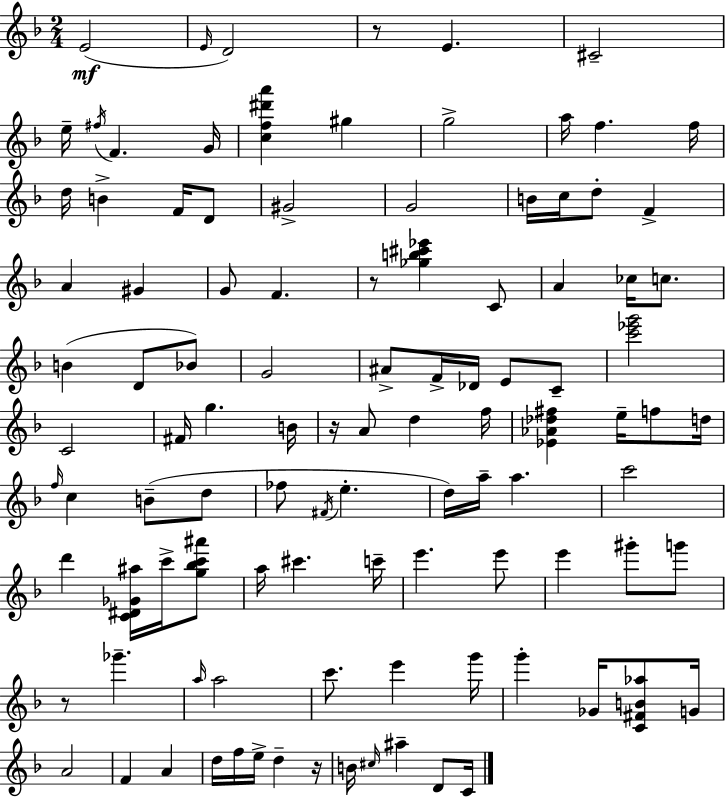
{
  \clef treble
  \numericTimeSignature
  \time 2/4
  \key d \minor
  e'2(\mf | \grace { e'16 } d'2) | r8 e'4. | cis'2-- | \break e''16-- \acciaccatura { fis''16 } f'4. g'16 | <c'' f'' dis''' a'''>4 gis''4 | g''2-> | a''16 f''4. f''16 | \break d''16 b'4-> f'16 d'8 | gis'2-> | g'2 | b'16 c''16 d''8-. f'4-> | \break a'4 gis'4 | g'8 f'4. | r8 <ges'' b'' cis''' ees'''>4 c'8 | a'4 ces''16 c''8. | \break b'4( d'8 bes'8) | g'2 | ais'8-> f'16-> des'16 e'8 c'8-- | <c''' ees''' g'''>2 | \break c'2 | fis'16 g''4. b'16 | r16 a'8 d''4 f''16 | <ees' aes' des'' fis''>4 e''16-- f''8 d''16 | \break \grace { f''16 } c''4 b'8--( d''8 | fes''8 \acciaccatura { fis'16 } e''4.-. | d''16) a''16-- a''4. | c'''2 | \break d'''4 <c' dis' ges' ais''>16 c'''16-> <g'' bes'' c''' ais'''>8 | a''16 cis'''4. c'''16-- | e'''4. e'''8 | e'''4 gis'''8-. g'''8 | \break r8 ges'''4.-- | \grace { a''16 } a''2 | c'''8. e'''4 g'''16 | g'''4-. ges'16 <c' fis' b' aes''>8 g'16 | \break a'2 | f'4 a'4 | d''16 f''16 e''16-> d''4-- r16 | b'16 \grace { cis''16 } ais''4-- d'8 c'16 | \break \bar "|."
}